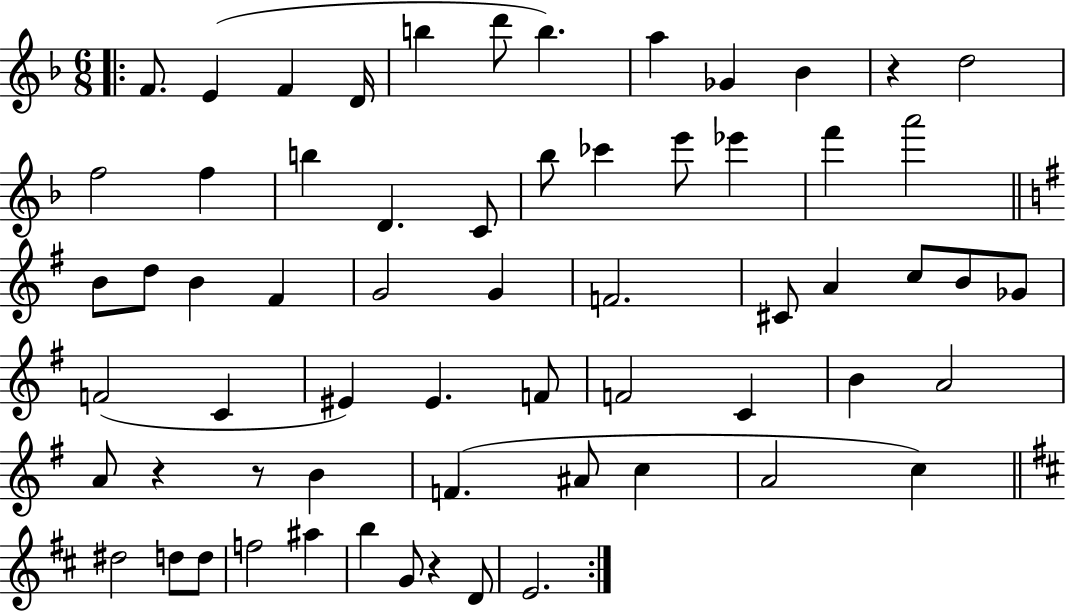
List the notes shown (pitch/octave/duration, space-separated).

F4/e. E4/q F4/q D4/s B5/q D6/e B5/q. A5/q Gb4/q Bb4/q R/q D5/h F5/h F5/q B5/q D4/q. C4/e Bb5/e Cb6/q E6/e Eb6/q F6/q A6/h B4/e D5/e B4/q F#4/q G4/h G4/q F4/h. C#4/e A4/q C5/e B4/e Gb4/e F4/h C4/q E#4/q E#4/q. F4/e F4/h C4/q B4/q A4/h A4/e R/q R/e B4/q F4/q. A#4/e C5/q A4/h C5/q D#5/h D5/e D5/e F5/h A#5/q B5/q G4/e R/q D4/e E4/h.